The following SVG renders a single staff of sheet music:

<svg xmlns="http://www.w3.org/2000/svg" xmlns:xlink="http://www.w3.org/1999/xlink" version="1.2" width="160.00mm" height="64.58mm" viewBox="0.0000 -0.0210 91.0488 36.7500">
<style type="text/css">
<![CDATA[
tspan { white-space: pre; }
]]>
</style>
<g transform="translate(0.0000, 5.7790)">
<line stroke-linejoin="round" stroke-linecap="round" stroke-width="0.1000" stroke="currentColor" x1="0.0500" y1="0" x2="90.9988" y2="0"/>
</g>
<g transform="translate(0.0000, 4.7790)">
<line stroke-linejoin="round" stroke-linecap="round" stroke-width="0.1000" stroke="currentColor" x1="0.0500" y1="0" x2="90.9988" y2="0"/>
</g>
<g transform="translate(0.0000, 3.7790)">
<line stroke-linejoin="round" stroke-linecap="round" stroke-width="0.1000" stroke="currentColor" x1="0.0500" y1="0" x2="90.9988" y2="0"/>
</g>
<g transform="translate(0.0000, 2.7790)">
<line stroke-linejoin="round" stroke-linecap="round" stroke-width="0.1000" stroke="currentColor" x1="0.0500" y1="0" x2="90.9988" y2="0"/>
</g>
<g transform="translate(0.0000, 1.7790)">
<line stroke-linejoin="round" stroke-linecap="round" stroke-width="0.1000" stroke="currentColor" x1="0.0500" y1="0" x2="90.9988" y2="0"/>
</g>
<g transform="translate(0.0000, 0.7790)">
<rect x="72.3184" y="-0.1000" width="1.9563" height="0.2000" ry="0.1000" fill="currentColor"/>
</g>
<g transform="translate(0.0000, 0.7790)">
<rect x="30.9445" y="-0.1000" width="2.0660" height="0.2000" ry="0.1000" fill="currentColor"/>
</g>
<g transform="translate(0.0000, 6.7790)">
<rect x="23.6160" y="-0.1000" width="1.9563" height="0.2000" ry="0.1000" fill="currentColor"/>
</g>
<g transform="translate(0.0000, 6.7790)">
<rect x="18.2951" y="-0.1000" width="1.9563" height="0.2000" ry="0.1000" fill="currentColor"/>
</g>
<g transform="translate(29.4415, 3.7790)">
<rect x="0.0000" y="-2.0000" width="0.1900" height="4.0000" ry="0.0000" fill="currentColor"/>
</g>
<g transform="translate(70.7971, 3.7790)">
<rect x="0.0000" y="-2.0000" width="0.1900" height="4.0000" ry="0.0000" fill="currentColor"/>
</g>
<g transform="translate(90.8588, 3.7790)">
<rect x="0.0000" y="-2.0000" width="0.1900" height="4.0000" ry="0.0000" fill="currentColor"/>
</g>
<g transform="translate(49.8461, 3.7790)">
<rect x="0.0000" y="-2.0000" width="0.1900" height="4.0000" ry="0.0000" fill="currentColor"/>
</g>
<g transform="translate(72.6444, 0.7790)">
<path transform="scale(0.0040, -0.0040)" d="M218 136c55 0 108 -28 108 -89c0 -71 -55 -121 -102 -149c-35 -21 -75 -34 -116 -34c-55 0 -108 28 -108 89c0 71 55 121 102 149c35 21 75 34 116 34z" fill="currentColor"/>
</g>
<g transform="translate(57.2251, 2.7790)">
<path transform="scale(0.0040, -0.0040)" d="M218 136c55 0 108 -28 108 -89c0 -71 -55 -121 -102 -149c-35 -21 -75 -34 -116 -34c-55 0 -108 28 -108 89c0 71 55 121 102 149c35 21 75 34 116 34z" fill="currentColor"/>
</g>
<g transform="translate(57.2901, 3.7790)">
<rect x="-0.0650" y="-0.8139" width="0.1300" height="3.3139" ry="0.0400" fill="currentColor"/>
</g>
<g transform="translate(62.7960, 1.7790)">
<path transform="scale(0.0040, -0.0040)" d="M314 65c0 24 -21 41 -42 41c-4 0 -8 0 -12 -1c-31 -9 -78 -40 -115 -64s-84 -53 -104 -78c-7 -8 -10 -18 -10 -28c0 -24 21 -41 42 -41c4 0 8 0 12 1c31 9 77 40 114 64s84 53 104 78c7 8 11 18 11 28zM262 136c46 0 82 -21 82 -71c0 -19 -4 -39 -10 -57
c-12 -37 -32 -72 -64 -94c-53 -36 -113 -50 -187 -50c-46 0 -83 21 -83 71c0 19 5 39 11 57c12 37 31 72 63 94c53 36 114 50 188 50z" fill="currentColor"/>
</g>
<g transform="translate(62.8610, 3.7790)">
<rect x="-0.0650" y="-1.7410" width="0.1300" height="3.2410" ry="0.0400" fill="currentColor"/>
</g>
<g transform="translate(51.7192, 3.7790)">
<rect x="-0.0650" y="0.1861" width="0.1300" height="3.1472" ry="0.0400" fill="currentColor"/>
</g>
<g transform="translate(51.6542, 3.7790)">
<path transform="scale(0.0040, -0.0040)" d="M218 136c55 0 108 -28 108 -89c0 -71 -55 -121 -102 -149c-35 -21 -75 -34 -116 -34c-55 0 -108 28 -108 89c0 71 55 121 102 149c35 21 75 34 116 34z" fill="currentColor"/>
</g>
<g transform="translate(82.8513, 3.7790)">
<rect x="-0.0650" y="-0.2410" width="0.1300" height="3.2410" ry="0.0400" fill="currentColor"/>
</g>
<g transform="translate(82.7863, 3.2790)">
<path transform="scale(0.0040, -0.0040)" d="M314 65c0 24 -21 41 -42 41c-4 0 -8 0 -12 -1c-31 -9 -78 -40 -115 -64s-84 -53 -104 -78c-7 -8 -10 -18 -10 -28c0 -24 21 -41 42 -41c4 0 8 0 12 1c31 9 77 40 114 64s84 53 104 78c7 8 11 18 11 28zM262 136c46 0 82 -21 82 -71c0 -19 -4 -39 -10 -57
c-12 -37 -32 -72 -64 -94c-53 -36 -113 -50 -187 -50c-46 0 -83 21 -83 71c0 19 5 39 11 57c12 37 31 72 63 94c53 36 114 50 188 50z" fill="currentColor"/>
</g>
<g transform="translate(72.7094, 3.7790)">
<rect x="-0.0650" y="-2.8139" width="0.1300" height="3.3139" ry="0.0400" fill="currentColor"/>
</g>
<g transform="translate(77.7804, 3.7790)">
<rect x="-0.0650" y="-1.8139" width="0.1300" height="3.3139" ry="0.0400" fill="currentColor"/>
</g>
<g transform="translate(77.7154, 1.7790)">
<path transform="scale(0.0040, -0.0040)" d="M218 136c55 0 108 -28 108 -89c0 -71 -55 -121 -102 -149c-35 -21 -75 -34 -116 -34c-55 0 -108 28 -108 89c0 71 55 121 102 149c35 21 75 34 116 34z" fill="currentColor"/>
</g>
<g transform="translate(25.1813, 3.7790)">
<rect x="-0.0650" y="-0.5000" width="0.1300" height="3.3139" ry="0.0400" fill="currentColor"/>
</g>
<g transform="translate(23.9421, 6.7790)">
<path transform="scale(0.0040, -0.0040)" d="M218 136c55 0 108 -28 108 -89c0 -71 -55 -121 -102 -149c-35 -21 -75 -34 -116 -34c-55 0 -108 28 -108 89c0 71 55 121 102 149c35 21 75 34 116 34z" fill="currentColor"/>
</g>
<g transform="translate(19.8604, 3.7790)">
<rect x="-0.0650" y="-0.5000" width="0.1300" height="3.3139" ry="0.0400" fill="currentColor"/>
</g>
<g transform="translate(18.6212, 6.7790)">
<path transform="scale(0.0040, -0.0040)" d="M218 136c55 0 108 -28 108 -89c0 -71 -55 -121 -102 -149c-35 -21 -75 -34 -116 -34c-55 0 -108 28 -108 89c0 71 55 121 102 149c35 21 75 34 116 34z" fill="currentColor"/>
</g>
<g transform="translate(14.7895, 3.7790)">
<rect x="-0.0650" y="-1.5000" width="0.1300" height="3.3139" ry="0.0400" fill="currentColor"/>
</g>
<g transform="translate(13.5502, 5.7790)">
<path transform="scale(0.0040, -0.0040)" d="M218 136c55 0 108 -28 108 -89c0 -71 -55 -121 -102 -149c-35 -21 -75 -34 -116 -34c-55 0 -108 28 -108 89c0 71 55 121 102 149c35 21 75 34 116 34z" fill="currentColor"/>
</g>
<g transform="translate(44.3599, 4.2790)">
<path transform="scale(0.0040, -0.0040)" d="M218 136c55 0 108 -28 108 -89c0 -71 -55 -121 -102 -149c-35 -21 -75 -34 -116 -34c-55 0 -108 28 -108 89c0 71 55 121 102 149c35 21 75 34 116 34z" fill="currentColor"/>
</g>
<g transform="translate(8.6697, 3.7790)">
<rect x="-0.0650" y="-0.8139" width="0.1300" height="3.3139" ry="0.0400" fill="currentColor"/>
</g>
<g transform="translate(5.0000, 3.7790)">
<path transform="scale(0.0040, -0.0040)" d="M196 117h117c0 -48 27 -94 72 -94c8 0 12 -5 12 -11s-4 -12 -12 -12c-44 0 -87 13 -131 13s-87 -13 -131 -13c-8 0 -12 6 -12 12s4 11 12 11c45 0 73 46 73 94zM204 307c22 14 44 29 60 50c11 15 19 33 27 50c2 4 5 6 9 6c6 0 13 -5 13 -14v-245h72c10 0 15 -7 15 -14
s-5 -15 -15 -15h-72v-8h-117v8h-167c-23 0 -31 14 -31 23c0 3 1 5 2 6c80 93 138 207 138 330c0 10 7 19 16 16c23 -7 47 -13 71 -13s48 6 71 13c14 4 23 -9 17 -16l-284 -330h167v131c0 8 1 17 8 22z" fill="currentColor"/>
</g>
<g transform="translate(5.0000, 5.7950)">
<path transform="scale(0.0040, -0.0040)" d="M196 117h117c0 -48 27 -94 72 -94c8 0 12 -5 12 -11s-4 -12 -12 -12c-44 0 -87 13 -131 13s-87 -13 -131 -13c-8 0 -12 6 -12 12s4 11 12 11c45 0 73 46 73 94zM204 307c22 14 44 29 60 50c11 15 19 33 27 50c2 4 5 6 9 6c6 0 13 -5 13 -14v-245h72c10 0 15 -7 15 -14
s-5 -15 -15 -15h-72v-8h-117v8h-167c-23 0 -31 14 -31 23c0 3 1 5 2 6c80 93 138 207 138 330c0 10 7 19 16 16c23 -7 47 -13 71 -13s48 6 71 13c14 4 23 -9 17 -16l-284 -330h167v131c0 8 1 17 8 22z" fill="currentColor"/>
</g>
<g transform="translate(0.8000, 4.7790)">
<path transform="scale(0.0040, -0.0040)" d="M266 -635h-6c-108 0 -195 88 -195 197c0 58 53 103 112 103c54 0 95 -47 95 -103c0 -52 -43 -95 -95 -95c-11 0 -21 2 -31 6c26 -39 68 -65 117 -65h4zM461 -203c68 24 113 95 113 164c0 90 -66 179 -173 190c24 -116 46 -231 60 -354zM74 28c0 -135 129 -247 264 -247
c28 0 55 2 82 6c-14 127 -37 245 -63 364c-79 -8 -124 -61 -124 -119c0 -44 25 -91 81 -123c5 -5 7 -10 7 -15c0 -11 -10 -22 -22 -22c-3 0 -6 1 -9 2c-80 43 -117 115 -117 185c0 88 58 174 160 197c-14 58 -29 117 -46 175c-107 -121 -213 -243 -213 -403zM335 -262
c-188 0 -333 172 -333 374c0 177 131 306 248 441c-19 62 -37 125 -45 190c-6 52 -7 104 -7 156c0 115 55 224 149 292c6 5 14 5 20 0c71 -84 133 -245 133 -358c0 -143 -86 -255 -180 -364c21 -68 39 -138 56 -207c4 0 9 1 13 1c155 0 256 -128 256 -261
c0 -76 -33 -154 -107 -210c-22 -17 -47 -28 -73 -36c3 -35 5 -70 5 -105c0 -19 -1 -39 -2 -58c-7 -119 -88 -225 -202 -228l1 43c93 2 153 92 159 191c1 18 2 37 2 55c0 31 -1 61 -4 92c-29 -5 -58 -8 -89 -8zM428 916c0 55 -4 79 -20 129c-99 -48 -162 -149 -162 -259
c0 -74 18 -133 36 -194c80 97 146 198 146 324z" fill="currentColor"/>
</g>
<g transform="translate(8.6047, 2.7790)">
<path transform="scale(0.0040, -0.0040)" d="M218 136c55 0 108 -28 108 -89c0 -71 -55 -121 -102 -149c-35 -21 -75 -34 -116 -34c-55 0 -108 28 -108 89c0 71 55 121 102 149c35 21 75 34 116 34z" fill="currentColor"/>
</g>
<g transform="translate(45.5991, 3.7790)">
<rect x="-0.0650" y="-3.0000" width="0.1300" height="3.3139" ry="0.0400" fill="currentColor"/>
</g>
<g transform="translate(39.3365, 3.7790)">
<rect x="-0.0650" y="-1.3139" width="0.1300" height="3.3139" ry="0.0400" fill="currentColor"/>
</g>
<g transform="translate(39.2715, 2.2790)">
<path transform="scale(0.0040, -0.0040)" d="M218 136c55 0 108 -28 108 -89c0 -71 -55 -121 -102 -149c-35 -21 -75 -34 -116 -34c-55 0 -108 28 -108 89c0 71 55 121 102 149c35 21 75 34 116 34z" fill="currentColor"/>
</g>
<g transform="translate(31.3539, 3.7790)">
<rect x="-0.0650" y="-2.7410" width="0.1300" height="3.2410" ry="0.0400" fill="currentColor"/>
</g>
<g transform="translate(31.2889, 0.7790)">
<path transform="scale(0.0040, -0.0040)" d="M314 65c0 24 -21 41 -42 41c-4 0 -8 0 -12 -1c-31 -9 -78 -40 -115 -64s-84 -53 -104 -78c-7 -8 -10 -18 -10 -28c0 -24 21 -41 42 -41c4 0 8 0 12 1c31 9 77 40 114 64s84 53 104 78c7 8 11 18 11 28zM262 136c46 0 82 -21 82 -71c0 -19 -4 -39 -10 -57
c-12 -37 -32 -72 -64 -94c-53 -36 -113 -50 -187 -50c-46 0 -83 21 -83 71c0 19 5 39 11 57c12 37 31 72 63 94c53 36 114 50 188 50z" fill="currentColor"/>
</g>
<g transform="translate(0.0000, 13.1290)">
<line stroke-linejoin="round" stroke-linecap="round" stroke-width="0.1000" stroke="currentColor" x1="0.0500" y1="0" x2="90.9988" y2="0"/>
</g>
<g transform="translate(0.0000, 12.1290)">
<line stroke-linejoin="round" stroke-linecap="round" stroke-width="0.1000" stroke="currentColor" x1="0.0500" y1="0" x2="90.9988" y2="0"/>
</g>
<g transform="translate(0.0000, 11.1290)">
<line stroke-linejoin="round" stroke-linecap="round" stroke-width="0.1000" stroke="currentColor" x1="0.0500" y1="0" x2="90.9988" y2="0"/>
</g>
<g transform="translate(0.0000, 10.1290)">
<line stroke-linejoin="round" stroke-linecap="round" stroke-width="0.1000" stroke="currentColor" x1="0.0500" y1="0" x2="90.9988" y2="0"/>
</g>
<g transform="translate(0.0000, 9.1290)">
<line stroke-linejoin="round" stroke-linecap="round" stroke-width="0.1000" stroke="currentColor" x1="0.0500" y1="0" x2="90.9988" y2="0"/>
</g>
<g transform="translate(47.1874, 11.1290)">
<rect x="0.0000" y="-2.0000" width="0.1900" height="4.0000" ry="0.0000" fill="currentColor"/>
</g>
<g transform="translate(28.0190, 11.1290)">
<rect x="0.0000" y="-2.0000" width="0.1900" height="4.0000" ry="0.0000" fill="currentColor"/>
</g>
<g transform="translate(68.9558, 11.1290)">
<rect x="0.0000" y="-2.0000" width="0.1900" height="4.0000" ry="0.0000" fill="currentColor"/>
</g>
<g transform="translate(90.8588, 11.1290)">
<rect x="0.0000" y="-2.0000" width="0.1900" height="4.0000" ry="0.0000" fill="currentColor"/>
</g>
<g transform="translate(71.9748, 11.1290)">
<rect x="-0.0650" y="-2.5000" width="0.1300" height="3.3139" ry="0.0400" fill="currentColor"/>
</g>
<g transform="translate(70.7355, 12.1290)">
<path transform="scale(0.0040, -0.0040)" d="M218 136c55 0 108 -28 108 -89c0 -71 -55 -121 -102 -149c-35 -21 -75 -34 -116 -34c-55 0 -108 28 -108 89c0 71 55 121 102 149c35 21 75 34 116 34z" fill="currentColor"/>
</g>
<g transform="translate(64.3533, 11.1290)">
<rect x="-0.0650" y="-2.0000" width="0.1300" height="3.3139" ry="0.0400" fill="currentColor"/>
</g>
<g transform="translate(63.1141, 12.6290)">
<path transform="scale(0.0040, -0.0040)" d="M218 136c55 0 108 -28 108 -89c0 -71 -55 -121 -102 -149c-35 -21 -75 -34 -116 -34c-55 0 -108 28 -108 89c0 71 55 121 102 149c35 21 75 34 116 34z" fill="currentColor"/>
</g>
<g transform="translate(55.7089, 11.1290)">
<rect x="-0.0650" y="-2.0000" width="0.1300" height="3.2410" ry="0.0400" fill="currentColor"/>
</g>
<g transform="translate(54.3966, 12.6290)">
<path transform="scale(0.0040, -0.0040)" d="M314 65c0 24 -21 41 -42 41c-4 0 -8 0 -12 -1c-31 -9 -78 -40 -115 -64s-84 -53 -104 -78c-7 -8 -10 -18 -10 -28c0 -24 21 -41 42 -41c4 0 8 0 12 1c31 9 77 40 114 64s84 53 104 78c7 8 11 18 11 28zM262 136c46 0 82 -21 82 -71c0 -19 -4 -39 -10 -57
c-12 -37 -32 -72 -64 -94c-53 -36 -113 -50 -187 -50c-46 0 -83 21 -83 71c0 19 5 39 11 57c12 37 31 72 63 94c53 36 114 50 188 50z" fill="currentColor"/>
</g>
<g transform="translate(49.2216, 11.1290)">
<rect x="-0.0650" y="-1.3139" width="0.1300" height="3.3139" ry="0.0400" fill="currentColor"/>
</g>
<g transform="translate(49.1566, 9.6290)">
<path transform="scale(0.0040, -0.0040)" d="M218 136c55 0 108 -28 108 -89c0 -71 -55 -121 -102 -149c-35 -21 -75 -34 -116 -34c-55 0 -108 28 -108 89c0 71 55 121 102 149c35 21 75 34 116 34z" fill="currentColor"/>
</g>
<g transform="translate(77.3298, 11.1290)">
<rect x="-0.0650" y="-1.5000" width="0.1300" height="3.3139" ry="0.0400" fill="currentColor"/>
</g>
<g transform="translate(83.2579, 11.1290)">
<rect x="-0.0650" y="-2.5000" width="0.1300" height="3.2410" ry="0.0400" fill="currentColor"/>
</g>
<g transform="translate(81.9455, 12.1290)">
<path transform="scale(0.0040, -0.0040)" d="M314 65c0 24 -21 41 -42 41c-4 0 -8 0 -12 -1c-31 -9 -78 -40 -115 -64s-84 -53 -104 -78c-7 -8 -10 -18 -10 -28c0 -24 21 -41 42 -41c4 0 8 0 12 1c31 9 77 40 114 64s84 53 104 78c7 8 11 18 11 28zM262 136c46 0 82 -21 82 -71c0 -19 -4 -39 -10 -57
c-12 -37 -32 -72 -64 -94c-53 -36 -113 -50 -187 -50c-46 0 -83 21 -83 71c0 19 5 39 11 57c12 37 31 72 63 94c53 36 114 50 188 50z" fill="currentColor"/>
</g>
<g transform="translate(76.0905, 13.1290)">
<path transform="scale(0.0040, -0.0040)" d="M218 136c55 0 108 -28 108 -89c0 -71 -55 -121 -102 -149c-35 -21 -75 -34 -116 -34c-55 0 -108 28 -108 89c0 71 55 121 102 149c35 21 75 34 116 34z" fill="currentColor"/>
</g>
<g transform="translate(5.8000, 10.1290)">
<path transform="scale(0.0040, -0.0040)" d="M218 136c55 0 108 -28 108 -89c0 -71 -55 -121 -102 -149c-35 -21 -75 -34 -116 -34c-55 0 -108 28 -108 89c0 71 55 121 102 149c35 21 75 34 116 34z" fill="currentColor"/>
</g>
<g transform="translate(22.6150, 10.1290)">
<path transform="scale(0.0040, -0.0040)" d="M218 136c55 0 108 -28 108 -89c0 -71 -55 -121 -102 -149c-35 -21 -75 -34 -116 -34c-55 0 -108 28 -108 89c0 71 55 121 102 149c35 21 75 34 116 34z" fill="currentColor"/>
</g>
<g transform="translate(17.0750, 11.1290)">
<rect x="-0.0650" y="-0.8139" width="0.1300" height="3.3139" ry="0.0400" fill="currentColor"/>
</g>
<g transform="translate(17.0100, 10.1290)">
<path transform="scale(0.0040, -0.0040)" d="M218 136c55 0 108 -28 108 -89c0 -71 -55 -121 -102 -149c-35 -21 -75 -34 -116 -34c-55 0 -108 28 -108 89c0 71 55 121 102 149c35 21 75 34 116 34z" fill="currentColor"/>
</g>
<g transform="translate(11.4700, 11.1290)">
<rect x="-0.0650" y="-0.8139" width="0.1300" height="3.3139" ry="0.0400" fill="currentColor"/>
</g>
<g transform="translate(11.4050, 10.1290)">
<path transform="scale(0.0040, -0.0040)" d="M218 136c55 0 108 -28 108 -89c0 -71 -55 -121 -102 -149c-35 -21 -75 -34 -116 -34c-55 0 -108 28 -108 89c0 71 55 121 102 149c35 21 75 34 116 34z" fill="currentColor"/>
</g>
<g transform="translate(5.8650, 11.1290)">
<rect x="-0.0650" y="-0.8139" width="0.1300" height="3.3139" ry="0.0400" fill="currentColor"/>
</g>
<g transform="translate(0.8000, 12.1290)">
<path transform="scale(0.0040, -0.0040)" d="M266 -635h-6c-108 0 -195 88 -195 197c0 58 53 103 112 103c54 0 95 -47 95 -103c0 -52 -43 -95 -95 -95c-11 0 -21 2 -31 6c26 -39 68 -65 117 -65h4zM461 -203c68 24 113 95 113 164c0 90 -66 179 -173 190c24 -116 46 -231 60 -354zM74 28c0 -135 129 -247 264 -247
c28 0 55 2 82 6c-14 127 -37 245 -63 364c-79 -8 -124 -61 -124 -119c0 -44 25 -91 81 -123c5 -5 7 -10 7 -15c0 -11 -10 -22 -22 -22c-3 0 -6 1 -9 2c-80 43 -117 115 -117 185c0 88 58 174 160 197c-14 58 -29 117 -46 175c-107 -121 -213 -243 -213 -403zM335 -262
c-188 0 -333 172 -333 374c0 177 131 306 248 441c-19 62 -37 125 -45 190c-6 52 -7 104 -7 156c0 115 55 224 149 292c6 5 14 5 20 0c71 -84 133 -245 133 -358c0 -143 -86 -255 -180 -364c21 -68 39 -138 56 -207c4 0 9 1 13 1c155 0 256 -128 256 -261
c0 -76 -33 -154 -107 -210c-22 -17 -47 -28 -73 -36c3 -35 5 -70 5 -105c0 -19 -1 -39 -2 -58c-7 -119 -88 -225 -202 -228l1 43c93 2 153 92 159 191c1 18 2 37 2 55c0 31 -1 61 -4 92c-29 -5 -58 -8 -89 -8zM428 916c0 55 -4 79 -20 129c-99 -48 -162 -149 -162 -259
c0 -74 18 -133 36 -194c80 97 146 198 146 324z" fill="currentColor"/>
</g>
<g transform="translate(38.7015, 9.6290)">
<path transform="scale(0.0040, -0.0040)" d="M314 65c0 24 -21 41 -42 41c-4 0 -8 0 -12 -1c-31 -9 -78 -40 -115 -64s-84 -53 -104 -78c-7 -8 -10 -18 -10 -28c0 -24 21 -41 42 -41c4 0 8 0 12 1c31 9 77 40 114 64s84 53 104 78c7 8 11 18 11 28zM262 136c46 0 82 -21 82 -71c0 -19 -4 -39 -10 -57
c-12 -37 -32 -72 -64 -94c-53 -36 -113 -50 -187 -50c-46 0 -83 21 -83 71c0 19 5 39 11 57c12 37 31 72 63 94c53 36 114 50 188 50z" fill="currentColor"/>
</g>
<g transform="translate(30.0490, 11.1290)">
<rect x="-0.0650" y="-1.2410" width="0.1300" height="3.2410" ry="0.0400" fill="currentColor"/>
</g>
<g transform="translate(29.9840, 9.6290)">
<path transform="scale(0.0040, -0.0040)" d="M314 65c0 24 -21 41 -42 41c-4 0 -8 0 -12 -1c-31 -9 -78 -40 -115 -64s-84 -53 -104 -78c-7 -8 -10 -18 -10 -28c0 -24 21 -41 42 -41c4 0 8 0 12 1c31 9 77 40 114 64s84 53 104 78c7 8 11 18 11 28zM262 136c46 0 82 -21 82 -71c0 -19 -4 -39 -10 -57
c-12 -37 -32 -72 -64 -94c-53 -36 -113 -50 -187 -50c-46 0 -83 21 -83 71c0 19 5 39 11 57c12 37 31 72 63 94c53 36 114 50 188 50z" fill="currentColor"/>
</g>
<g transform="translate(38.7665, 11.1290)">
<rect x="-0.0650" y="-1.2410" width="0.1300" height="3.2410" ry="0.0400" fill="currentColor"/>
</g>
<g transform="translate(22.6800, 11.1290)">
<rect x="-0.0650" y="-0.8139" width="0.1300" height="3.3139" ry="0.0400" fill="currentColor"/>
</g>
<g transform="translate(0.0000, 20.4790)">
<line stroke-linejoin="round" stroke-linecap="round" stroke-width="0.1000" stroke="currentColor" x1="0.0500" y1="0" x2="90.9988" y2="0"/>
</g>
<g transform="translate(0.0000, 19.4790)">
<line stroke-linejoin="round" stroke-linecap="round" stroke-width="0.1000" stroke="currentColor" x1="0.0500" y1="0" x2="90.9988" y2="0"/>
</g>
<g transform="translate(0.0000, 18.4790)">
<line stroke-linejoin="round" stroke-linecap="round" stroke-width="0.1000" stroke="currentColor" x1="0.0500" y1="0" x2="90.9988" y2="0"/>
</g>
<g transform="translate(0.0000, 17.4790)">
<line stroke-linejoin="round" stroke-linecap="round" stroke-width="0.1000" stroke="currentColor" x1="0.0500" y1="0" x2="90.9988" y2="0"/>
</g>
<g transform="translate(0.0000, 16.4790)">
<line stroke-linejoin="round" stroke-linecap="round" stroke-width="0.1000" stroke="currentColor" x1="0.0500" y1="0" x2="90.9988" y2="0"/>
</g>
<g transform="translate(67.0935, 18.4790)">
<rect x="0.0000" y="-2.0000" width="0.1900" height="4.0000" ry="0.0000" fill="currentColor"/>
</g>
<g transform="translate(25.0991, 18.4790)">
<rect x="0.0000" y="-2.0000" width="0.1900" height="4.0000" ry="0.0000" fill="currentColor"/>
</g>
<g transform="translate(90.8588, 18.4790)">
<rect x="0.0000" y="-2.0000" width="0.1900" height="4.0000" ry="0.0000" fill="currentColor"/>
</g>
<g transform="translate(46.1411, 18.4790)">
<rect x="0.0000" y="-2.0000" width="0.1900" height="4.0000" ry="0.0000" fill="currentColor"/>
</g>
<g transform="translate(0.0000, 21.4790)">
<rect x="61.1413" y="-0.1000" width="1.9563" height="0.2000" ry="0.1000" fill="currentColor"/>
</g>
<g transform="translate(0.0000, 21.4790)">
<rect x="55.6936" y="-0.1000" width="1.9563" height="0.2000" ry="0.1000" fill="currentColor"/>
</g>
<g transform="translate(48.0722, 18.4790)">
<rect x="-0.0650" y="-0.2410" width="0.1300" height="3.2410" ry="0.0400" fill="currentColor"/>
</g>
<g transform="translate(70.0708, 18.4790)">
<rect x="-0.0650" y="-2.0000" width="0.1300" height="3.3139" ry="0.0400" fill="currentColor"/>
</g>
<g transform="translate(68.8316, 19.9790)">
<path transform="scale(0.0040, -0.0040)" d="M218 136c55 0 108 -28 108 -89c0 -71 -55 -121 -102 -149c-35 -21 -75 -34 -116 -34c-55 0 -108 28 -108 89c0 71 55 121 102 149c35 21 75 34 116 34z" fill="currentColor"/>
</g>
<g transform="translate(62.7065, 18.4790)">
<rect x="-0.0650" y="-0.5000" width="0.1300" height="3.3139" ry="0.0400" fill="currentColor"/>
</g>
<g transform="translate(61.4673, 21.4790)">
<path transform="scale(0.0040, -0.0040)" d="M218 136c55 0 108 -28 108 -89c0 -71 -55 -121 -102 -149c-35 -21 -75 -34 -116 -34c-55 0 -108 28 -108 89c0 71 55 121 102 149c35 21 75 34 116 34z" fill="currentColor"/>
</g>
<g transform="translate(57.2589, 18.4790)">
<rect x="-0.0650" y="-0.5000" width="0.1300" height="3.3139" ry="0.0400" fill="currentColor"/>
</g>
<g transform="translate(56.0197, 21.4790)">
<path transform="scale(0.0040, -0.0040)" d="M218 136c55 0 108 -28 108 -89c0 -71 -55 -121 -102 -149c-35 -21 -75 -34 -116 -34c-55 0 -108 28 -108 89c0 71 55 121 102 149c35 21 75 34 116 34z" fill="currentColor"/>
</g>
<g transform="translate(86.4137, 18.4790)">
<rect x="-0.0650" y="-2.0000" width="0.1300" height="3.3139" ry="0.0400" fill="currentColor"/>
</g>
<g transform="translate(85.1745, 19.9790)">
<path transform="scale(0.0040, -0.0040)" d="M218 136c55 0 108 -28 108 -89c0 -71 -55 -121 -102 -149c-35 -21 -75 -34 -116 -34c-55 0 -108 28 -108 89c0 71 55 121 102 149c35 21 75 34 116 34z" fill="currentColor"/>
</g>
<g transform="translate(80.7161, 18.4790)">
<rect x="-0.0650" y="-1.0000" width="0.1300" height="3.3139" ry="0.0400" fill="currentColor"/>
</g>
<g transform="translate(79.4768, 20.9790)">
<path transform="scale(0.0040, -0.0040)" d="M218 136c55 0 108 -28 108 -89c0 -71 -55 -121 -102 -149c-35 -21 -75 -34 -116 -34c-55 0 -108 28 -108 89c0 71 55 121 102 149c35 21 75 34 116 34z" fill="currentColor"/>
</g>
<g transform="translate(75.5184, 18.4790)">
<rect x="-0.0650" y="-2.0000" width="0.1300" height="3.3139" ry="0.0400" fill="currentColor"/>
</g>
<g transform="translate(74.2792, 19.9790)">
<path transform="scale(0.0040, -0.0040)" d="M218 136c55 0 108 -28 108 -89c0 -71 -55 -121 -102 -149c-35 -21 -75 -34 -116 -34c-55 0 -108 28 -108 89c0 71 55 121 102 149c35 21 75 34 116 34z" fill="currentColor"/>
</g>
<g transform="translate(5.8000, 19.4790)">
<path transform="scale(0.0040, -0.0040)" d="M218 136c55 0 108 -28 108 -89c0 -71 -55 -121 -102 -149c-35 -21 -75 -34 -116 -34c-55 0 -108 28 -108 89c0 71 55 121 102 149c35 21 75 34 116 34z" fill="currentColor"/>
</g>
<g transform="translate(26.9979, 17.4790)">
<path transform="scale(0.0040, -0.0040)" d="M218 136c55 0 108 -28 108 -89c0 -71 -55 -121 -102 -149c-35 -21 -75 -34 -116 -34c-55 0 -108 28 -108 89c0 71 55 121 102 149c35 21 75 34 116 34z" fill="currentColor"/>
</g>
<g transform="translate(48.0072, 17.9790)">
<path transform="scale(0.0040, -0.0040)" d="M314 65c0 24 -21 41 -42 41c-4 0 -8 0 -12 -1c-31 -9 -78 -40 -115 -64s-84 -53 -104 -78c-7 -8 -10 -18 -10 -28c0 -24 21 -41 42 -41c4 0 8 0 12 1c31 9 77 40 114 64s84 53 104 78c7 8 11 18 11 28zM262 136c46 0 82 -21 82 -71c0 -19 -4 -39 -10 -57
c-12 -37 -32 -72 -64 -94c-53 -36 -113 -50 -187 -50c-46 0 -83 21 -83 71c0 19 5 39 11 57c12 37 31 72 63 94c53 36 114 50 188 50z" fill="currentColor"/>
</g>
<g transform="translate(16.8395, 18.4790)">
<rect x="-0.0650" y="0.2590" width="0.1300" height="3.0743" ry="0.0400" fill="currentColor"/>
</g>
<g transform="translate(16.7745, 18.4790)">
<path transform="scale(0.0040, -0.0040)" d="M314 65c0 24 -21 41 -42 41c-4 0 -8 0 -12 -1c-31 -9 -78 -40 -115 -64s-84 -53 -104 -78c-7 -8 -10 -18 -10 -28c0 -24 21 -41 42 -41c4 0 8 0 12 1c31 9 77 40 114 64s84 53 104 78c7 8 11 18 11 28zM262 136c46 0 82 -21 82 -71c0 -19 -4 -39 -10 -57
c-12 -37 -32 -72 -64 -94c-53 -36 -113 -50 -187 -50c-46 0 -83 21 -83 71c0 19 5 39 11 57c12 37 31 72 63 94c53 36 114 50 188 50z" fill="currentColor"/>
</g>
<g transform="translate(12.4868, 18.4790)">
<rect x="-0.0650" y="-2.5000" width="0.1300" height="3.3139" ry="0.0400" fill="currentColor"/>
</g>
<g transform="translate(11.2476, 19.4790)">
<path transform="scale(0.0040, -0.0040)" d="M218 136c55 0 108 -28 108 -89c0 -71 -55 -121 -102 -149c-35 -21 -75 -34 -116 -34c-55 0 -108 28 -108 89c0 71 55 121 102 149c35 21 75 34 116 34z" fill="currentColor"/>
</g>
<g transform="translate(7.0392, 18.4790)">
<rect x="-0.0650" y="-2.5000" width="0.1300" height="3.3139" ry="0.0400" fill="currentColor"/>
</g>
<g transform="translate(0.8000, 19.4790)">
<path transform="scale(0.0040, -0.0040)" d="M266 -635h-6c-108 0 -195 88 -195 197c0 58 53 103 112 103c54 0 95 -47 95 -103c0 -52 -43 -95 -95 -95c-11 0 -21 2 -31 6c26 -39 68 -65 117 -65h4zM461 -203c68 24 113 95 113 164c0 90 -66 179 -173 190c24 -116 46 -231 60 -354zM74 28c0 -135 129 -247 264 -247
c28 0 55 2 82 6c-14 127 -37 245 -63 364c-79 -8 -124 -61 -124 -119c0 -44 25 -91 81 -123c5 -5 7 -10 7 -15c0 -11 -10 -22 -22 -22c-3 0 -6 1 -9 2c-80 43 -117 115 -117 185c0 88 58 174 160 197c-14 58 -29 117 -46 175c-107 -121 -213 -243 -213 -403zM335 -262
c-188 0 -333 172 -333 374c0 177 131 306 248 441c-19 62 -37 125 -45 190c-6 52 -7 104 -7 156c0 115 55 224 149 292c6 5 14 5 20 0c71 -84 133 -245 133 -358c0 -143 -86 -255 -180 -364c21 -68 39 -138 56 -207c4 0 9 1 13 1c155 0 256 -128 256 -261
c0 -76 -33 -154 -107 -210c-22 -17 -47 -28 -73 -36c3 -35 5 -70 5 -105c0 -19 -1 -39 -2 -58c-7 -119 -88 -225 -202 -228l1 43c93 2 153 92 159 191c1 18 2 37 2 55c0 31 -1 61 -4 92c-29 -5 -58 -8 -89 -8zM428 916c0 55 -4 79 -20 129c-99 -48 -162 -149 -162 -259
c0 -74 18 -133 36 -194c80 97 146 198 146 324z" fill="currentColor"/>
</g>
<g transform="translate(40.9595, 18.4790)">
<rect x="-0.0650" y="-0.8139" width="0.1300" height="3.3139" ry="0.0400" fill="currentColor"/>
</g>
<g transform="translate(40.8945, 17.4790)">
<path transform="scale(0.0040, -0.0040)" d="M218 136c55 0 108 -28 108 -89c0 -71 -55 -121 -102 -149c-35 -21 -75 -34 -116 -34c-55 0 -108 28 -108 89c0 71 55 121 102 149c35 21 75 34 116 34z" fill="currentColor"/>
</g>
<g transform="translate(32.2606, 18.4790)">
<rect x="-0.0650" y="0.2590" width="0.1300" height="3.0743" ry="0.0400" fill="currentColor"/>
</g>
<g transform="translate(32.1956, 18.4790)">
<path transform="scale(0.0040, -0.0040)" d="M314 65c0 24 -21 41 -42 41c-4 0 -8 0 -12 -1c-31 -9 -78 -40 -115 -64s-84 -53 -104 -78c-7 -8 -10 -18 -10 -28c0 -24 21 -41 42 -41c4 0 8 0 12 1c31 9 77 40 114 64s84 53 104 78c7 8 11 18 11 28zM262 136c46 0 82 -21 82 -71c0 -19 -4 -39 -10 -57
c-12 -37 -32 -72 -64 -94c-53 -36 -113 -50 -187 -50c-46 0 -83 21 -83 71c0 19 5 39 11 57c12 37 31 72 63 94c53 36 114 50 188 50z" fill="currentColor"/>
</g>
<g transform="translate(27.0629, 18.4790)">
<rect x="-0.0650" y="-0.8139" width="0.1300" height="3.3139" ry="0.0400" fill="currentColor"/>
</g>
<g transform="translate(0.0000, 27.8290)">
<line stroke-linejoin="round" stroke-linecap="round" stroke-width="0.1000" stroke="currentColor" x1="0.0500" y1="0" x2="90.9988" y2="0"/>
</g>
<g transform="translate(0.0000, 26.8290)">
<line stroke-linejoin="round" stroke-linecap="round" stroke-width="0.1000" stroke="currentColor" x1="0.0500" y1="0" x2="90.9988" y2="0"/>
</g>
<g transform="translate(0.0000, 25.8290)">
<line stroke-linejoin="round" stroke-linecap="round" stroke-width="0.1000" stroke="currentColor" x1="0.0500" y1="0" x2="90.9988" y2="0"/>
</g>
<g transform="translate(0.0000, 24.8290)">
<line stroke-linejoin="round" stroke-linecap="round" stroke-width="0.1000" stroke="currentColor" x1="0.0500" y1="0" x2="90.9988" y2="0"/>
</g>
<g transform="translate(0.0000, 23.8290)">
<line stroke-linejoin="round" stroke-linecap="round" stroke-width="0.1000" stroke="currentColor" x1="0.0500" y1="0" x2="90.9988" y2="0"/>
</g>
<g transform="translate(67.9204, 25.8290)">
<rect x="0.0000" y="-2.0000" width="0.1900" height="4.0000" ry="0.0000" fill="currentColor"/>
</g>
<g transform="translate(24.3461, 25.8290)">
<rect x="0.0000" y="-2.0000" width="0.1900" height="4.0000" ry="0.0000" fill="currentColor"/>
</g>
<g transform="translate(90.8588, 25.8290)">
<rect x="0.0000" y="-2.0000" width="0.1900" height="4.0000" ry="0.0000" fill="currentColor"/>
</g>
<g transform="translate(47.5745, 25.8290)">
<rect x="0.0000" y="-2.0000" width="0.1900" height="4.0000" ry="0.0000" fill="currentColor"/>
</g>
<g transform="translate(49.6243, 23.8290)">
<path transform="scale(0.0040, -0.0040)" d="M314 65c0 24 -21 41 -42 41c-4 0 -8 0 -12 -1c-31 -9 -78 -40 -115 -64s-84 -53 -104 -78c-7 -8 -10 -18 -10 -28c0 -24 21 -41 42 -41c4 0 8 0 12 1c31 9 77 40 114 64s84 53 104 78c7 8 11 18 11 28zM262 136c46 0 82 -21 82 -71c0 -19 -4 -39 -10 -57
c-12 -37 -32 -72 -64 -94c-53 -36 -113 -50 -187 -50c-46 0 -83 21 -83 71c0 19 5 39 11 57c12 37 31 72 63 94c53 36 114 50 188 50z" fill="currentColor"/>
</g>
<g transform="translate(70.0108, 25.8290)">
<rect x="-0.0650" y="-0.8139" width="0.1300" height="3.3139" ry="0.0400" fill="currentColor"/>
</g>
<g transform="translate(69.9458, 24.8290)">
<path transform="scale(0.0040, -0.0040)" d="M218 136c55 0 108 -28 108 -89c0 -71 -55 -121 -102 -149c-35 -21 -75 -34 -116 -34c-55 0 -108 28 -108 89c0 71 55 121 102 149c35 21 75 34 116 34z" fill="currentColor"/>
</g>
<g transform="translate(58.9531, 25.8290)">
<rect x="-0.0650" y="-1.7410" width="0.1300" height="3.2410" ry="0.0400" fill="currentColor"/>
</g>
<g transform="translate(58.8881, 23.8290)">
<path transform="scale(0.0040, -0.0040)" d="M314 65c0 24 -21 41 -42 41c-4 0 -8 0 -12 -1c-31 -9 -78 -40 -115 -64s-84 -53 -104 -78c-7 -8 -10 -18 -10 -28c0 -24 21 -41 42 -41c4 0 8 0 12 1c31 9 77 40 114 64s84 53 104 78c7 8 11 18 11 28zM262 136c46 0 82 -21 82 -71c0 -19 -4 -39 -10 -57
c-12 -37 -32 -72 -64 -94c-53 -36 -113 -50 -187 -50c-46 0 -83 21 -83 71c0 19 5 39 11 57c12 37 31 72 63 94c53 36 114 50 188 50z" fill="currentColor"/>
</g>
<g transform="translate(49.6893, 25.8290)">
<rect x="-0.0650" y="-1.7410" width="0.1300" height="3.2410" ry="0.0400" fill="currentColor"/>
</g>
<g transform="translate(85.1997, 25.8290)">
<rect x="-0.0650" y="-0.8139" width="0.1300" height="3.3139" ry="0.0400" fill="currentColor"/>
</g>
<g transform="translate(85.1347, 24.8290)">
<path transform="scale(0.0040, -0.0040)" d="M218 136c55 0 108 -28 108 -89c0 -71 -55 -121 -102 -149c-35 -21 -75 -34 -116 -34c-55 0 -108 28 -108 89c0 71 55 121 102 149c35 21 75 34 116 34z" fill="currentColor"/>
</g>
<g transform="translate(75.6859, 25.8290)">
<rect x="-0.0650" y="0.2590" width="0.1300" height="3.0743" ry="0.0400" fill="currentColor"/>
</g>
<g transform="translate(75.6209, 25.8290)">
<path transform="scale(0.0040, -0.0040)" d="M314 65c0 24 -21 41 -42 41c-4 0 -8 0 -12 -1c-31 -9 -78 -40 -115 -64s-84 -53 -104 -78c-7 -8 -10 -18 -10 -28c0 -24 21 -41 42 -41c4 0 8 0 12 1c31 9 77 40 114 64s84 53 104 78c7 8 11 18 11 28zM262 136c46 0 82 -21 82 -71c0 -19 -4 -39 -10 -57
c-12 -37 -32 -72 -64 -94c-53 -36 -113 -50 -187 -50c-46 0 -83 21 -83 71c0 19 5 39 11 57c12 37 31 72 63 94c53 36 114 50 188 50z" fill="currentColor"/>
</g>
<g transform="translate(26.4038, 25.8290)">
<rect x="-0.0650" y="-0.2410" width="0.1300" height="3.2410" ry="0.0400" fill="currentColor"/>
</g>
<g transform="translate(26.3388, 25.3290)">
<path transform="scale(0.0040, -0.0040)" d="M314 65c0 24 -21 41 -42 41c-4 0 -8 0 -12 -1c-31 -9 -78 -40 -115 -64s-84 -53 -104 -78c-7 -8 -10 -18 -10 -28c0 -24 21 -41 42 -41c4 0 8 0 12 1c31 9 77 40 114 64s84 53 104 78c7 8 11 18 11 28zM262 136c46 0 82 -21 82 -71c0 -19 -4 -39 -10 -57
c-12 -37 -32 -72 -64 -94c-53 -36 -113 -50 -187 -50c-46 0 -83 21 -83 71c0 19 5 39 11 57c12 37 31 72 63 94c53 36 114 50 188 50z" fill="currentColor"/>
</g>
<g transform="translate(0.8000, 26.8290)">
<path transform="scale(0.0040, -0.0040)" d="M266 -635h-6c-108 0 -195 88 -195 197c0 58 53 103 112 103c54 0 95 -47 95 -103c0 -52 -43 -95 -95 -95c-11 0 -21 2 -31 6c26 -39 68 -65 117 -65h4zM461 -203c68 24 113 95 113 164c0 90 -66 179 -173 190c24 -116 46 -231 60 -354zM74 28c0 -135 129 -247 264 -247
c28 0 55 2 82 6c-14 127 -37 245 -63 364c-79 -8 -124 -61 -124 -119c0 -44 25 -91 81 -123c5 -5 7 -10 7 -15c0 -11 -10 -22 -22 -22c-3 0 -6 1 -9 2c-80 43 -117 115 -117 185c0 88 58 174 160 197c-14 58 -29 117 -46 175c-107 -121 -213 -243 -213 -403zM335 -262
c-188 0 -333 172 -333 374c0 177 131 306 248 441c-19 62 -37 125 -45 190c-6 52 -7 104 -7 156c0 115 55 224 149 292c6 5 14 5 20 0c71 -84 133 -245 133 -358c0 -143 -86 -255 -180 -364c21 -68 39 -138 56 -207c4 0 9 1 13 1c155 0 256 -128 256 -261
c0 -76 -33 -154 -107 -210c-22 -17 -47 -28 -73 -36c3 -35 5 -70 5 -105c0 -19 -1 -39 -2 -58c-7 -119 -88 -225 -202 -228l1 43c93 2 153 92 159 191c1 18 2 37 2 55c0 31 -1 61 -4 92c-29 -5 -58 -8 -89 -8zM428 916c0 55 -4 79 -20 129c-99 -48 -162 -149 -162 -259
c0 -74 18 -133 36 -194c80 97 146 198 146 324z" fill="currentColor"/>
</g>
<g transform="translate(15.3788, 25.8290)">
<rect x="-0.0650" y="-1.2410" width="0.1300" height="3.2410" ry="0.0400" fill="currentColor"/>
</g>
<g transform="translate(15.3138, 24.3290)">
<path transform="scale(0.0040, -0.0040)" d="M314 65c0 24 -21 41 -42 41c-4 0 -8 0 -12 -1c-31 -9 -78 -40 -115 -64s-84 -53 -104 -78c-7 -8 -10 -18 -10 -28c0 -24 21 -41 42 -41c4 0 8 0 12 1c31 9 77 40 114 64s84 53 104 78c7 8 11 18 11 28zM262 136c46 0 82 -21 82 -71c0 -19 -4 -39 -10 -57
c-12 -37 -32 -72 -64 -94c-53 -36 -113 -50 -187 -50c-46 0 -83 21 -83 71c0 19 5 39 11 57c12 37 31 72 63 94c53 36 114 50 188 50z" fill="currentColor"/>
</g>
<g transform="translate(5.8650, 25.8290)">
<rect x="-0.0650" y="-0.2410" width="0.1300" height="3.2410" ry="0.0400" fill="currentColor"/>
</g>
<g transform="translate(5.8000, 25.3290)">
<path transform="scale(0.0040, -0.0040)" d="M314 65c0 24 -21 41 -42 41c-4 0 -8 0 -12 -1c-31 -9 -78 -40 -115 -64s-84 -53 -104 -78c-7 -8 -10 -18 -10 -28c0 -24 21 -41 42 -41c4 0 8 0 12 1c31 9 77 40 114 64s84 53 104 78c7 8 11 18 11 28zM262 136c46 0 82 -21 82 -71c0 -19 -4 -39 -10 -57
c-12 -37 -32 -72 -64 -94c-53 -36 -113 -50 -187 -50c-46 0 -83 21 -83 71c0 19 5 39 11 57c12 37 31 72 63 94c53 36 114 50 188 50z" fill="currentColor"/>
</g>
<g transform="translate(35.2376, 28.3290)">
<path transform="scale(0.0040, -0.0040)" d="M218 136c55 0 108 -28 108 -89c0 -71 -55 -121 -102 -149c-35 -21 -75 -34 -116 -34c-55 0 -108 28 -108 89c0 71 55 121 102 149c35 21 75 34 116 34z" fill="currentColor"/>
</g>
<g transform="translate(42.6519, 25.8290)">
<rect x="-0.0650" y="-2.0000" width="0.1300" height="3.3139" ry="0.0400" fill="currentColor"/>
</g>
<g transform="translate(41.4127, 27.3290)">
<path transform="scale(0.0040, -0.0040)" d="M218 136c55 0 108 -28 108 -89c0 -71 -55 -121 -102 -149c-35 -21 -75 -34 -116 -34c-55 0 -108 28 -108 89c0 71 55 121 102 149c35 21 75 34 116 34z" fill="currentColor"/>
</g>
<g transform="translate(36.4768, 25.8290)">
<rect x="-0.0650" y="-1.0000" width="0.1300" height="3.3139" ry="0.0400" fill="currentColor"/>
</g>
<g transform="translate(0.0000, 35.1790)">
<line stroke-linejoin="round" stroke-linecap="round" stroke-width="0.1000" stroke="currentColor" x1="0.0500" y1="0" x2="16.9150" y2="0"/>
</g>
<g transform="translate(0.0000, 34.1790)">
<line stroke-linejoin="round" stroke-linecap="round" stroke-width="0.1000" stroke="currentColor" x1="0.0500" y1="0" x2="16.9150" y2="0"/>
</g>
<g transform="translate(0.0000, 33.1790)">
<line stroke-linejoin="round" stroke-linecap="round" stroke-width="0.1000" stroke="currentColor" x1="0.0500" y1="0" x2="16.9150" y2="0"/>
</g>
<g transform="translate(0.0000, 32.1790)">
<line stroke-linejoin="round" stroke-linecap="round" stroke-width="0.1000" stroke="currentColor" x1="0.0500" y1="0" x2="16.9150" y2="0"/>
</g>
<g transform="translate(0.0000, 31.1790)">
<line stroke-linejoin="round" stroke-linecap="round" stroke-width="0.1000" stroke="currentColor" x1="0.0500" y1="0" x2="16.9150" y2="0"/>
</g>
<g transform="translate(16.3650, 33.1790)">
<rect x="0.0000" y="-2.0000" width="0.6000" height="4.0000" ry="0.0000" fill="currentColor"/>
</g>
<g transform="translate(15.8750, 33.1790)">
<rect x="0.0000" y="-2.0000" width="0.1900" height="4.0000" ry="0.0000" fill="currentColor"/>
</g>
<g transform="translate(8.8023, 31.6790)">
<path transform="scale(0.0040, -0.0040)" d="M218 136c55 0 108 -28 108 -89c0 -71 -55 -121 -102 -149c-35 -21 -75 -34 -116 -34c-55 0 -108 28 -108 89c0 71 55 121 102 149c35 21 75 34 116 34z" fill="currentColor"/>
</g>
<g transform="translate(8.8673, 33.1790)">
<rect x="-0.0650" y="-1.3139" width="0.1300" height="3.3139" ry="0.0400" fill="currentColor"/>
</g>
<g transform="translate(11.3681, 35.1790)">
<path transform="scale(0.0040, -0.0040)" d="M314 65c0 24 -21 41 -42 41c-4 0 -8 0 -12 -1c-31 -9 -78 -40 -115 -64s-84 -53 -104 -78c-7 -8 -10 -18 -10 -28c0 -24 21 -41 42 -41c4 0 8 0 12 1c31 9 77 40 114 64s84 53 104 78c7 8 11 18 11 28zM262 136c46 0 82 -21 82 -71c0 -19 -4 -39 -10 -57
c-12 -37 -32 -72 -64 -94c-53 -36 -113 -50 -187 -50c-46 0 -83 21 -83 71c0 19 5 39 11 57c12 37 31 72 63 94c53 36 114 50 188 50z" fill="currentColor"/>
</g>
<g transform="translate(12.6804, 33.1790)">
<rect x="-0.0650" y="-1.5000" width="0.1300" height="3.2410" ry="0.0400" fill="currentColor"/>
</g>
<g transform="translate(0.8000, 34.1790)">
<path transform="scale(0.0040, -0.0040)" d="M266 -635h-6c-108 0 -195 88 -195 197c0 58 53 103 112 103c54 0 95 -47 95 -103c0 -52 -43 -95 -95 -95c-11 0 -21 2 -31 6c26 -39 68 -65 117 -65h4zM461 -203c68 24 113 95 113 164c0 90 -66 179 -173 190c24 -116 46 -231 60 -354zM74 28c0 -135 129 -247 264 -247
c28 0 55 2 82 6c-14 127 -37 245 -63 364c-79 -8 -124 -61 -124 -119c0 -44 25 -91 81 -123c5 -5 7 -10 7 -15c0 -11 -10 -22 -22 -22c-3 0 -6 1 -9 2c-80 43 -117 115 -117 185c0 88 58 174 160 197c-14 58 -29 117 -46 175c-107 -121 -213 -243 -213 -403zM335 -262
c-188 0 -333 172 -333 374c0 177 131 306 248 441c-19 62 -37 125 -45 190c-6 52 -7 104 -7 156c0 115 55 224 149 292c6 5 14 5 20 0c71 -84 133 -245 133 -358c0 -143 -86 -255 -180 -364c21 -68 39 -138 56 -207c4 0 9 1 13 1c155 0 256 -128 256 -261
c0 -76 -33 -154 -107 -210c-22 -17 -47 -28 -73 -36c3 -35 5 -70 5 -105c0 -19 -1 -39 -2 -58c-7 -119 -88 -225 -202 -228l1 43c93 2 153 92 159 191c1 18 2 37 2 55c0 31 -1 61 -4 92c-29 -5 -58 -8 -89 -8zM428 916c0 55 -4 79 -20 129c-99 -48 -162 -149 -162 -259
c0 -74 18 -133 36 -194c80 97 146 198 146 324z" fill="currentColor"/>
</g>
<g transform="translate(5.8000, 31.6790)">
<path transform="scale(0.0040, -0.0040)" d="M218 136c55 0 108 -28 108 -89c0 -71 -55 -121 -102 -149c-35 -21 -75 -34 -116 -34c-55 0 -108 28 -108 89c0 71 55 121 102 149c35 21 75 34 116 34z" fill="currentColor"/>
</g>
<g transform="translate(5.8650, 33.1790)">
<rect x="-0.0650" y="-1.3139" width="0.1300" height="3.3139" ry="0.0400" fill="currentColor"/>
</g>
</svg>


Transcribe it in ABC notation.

X:1
T:
M:4/4
L:1/8
K:C
d2 E2 C2 C2 | a4 e2 A2 | B2 d2 f4 | a2 f2 c4 |
d2 d2 d2 d2 | e4 e4 | e2 F4 F2 | G2 E2 G4 |
G2 G2 B4 | d2 B4 d2 | c4 C2 C2 | F2 F2 D2 F2 |
c4 e4 | c4 D2 F2 | f4 f4 | d2 B4 d2 |
e2 e2 E4 |]